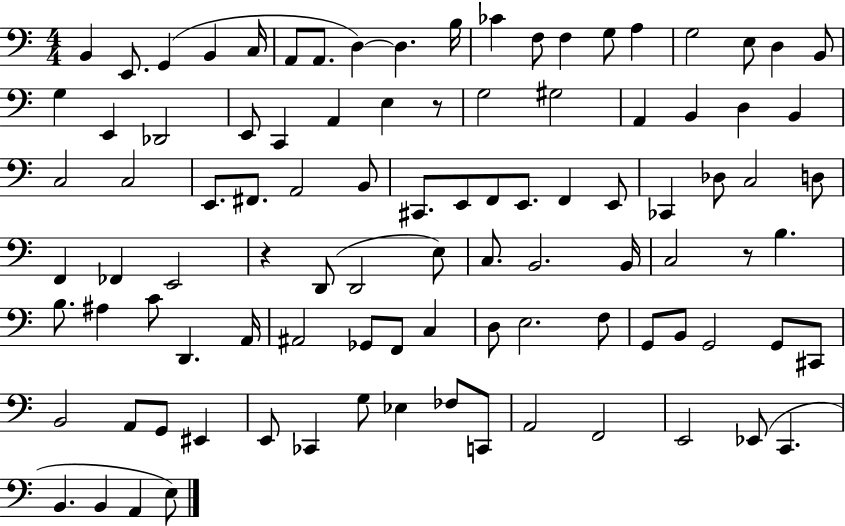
{
  \clef bass
  \numericTimeSignature
  \time 4/4
  \key c \major
  b,4 e,8. g,4( b,4 c16 | a,8 a,8. d4~) d4. b16 | ces'4 f8 f4 g8 a4 | g2 e8 d4 b,8 | \break g4 e,4 des,2 | e,8 c,4 a,4 e4 r8 | g2 gis2 | a,4 b,4 d4 b,4 | \break c2 c2 | e,8. fis,8. a,2 b,8 | cis,8. e,8 f,8 e,8. f,4 e,8 | ces,4 des8 c2 d8 | \break f,4 fes,4 e,2 | r4 d,8( d,2 e8) | c8. b,2. b,16 | c2 r8 b4. | \break b8. ais4 c'8 d,4. a,16 | ais,2 ges,8 f,8 c4 | d8 e2. f8 | g,8 b,8 g,2 g,8 cis,8 | \break b,2 a,8 g,8 eis,4 | e,8 ces,4 g8 ees4 fes8 c,8 | a,2 f,2 | e,2 ees,8( c,4. | \break b,4. b,4 a,4 e8) | \bar "|."
}